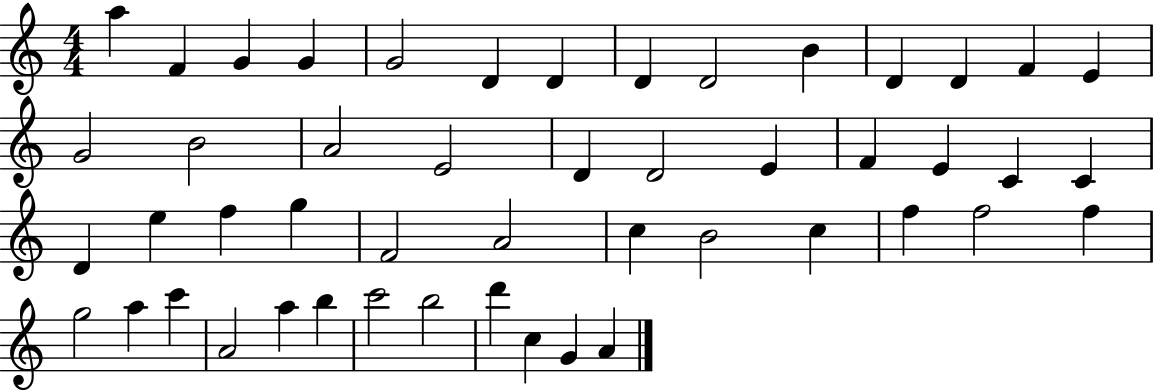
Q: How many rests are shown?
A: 0